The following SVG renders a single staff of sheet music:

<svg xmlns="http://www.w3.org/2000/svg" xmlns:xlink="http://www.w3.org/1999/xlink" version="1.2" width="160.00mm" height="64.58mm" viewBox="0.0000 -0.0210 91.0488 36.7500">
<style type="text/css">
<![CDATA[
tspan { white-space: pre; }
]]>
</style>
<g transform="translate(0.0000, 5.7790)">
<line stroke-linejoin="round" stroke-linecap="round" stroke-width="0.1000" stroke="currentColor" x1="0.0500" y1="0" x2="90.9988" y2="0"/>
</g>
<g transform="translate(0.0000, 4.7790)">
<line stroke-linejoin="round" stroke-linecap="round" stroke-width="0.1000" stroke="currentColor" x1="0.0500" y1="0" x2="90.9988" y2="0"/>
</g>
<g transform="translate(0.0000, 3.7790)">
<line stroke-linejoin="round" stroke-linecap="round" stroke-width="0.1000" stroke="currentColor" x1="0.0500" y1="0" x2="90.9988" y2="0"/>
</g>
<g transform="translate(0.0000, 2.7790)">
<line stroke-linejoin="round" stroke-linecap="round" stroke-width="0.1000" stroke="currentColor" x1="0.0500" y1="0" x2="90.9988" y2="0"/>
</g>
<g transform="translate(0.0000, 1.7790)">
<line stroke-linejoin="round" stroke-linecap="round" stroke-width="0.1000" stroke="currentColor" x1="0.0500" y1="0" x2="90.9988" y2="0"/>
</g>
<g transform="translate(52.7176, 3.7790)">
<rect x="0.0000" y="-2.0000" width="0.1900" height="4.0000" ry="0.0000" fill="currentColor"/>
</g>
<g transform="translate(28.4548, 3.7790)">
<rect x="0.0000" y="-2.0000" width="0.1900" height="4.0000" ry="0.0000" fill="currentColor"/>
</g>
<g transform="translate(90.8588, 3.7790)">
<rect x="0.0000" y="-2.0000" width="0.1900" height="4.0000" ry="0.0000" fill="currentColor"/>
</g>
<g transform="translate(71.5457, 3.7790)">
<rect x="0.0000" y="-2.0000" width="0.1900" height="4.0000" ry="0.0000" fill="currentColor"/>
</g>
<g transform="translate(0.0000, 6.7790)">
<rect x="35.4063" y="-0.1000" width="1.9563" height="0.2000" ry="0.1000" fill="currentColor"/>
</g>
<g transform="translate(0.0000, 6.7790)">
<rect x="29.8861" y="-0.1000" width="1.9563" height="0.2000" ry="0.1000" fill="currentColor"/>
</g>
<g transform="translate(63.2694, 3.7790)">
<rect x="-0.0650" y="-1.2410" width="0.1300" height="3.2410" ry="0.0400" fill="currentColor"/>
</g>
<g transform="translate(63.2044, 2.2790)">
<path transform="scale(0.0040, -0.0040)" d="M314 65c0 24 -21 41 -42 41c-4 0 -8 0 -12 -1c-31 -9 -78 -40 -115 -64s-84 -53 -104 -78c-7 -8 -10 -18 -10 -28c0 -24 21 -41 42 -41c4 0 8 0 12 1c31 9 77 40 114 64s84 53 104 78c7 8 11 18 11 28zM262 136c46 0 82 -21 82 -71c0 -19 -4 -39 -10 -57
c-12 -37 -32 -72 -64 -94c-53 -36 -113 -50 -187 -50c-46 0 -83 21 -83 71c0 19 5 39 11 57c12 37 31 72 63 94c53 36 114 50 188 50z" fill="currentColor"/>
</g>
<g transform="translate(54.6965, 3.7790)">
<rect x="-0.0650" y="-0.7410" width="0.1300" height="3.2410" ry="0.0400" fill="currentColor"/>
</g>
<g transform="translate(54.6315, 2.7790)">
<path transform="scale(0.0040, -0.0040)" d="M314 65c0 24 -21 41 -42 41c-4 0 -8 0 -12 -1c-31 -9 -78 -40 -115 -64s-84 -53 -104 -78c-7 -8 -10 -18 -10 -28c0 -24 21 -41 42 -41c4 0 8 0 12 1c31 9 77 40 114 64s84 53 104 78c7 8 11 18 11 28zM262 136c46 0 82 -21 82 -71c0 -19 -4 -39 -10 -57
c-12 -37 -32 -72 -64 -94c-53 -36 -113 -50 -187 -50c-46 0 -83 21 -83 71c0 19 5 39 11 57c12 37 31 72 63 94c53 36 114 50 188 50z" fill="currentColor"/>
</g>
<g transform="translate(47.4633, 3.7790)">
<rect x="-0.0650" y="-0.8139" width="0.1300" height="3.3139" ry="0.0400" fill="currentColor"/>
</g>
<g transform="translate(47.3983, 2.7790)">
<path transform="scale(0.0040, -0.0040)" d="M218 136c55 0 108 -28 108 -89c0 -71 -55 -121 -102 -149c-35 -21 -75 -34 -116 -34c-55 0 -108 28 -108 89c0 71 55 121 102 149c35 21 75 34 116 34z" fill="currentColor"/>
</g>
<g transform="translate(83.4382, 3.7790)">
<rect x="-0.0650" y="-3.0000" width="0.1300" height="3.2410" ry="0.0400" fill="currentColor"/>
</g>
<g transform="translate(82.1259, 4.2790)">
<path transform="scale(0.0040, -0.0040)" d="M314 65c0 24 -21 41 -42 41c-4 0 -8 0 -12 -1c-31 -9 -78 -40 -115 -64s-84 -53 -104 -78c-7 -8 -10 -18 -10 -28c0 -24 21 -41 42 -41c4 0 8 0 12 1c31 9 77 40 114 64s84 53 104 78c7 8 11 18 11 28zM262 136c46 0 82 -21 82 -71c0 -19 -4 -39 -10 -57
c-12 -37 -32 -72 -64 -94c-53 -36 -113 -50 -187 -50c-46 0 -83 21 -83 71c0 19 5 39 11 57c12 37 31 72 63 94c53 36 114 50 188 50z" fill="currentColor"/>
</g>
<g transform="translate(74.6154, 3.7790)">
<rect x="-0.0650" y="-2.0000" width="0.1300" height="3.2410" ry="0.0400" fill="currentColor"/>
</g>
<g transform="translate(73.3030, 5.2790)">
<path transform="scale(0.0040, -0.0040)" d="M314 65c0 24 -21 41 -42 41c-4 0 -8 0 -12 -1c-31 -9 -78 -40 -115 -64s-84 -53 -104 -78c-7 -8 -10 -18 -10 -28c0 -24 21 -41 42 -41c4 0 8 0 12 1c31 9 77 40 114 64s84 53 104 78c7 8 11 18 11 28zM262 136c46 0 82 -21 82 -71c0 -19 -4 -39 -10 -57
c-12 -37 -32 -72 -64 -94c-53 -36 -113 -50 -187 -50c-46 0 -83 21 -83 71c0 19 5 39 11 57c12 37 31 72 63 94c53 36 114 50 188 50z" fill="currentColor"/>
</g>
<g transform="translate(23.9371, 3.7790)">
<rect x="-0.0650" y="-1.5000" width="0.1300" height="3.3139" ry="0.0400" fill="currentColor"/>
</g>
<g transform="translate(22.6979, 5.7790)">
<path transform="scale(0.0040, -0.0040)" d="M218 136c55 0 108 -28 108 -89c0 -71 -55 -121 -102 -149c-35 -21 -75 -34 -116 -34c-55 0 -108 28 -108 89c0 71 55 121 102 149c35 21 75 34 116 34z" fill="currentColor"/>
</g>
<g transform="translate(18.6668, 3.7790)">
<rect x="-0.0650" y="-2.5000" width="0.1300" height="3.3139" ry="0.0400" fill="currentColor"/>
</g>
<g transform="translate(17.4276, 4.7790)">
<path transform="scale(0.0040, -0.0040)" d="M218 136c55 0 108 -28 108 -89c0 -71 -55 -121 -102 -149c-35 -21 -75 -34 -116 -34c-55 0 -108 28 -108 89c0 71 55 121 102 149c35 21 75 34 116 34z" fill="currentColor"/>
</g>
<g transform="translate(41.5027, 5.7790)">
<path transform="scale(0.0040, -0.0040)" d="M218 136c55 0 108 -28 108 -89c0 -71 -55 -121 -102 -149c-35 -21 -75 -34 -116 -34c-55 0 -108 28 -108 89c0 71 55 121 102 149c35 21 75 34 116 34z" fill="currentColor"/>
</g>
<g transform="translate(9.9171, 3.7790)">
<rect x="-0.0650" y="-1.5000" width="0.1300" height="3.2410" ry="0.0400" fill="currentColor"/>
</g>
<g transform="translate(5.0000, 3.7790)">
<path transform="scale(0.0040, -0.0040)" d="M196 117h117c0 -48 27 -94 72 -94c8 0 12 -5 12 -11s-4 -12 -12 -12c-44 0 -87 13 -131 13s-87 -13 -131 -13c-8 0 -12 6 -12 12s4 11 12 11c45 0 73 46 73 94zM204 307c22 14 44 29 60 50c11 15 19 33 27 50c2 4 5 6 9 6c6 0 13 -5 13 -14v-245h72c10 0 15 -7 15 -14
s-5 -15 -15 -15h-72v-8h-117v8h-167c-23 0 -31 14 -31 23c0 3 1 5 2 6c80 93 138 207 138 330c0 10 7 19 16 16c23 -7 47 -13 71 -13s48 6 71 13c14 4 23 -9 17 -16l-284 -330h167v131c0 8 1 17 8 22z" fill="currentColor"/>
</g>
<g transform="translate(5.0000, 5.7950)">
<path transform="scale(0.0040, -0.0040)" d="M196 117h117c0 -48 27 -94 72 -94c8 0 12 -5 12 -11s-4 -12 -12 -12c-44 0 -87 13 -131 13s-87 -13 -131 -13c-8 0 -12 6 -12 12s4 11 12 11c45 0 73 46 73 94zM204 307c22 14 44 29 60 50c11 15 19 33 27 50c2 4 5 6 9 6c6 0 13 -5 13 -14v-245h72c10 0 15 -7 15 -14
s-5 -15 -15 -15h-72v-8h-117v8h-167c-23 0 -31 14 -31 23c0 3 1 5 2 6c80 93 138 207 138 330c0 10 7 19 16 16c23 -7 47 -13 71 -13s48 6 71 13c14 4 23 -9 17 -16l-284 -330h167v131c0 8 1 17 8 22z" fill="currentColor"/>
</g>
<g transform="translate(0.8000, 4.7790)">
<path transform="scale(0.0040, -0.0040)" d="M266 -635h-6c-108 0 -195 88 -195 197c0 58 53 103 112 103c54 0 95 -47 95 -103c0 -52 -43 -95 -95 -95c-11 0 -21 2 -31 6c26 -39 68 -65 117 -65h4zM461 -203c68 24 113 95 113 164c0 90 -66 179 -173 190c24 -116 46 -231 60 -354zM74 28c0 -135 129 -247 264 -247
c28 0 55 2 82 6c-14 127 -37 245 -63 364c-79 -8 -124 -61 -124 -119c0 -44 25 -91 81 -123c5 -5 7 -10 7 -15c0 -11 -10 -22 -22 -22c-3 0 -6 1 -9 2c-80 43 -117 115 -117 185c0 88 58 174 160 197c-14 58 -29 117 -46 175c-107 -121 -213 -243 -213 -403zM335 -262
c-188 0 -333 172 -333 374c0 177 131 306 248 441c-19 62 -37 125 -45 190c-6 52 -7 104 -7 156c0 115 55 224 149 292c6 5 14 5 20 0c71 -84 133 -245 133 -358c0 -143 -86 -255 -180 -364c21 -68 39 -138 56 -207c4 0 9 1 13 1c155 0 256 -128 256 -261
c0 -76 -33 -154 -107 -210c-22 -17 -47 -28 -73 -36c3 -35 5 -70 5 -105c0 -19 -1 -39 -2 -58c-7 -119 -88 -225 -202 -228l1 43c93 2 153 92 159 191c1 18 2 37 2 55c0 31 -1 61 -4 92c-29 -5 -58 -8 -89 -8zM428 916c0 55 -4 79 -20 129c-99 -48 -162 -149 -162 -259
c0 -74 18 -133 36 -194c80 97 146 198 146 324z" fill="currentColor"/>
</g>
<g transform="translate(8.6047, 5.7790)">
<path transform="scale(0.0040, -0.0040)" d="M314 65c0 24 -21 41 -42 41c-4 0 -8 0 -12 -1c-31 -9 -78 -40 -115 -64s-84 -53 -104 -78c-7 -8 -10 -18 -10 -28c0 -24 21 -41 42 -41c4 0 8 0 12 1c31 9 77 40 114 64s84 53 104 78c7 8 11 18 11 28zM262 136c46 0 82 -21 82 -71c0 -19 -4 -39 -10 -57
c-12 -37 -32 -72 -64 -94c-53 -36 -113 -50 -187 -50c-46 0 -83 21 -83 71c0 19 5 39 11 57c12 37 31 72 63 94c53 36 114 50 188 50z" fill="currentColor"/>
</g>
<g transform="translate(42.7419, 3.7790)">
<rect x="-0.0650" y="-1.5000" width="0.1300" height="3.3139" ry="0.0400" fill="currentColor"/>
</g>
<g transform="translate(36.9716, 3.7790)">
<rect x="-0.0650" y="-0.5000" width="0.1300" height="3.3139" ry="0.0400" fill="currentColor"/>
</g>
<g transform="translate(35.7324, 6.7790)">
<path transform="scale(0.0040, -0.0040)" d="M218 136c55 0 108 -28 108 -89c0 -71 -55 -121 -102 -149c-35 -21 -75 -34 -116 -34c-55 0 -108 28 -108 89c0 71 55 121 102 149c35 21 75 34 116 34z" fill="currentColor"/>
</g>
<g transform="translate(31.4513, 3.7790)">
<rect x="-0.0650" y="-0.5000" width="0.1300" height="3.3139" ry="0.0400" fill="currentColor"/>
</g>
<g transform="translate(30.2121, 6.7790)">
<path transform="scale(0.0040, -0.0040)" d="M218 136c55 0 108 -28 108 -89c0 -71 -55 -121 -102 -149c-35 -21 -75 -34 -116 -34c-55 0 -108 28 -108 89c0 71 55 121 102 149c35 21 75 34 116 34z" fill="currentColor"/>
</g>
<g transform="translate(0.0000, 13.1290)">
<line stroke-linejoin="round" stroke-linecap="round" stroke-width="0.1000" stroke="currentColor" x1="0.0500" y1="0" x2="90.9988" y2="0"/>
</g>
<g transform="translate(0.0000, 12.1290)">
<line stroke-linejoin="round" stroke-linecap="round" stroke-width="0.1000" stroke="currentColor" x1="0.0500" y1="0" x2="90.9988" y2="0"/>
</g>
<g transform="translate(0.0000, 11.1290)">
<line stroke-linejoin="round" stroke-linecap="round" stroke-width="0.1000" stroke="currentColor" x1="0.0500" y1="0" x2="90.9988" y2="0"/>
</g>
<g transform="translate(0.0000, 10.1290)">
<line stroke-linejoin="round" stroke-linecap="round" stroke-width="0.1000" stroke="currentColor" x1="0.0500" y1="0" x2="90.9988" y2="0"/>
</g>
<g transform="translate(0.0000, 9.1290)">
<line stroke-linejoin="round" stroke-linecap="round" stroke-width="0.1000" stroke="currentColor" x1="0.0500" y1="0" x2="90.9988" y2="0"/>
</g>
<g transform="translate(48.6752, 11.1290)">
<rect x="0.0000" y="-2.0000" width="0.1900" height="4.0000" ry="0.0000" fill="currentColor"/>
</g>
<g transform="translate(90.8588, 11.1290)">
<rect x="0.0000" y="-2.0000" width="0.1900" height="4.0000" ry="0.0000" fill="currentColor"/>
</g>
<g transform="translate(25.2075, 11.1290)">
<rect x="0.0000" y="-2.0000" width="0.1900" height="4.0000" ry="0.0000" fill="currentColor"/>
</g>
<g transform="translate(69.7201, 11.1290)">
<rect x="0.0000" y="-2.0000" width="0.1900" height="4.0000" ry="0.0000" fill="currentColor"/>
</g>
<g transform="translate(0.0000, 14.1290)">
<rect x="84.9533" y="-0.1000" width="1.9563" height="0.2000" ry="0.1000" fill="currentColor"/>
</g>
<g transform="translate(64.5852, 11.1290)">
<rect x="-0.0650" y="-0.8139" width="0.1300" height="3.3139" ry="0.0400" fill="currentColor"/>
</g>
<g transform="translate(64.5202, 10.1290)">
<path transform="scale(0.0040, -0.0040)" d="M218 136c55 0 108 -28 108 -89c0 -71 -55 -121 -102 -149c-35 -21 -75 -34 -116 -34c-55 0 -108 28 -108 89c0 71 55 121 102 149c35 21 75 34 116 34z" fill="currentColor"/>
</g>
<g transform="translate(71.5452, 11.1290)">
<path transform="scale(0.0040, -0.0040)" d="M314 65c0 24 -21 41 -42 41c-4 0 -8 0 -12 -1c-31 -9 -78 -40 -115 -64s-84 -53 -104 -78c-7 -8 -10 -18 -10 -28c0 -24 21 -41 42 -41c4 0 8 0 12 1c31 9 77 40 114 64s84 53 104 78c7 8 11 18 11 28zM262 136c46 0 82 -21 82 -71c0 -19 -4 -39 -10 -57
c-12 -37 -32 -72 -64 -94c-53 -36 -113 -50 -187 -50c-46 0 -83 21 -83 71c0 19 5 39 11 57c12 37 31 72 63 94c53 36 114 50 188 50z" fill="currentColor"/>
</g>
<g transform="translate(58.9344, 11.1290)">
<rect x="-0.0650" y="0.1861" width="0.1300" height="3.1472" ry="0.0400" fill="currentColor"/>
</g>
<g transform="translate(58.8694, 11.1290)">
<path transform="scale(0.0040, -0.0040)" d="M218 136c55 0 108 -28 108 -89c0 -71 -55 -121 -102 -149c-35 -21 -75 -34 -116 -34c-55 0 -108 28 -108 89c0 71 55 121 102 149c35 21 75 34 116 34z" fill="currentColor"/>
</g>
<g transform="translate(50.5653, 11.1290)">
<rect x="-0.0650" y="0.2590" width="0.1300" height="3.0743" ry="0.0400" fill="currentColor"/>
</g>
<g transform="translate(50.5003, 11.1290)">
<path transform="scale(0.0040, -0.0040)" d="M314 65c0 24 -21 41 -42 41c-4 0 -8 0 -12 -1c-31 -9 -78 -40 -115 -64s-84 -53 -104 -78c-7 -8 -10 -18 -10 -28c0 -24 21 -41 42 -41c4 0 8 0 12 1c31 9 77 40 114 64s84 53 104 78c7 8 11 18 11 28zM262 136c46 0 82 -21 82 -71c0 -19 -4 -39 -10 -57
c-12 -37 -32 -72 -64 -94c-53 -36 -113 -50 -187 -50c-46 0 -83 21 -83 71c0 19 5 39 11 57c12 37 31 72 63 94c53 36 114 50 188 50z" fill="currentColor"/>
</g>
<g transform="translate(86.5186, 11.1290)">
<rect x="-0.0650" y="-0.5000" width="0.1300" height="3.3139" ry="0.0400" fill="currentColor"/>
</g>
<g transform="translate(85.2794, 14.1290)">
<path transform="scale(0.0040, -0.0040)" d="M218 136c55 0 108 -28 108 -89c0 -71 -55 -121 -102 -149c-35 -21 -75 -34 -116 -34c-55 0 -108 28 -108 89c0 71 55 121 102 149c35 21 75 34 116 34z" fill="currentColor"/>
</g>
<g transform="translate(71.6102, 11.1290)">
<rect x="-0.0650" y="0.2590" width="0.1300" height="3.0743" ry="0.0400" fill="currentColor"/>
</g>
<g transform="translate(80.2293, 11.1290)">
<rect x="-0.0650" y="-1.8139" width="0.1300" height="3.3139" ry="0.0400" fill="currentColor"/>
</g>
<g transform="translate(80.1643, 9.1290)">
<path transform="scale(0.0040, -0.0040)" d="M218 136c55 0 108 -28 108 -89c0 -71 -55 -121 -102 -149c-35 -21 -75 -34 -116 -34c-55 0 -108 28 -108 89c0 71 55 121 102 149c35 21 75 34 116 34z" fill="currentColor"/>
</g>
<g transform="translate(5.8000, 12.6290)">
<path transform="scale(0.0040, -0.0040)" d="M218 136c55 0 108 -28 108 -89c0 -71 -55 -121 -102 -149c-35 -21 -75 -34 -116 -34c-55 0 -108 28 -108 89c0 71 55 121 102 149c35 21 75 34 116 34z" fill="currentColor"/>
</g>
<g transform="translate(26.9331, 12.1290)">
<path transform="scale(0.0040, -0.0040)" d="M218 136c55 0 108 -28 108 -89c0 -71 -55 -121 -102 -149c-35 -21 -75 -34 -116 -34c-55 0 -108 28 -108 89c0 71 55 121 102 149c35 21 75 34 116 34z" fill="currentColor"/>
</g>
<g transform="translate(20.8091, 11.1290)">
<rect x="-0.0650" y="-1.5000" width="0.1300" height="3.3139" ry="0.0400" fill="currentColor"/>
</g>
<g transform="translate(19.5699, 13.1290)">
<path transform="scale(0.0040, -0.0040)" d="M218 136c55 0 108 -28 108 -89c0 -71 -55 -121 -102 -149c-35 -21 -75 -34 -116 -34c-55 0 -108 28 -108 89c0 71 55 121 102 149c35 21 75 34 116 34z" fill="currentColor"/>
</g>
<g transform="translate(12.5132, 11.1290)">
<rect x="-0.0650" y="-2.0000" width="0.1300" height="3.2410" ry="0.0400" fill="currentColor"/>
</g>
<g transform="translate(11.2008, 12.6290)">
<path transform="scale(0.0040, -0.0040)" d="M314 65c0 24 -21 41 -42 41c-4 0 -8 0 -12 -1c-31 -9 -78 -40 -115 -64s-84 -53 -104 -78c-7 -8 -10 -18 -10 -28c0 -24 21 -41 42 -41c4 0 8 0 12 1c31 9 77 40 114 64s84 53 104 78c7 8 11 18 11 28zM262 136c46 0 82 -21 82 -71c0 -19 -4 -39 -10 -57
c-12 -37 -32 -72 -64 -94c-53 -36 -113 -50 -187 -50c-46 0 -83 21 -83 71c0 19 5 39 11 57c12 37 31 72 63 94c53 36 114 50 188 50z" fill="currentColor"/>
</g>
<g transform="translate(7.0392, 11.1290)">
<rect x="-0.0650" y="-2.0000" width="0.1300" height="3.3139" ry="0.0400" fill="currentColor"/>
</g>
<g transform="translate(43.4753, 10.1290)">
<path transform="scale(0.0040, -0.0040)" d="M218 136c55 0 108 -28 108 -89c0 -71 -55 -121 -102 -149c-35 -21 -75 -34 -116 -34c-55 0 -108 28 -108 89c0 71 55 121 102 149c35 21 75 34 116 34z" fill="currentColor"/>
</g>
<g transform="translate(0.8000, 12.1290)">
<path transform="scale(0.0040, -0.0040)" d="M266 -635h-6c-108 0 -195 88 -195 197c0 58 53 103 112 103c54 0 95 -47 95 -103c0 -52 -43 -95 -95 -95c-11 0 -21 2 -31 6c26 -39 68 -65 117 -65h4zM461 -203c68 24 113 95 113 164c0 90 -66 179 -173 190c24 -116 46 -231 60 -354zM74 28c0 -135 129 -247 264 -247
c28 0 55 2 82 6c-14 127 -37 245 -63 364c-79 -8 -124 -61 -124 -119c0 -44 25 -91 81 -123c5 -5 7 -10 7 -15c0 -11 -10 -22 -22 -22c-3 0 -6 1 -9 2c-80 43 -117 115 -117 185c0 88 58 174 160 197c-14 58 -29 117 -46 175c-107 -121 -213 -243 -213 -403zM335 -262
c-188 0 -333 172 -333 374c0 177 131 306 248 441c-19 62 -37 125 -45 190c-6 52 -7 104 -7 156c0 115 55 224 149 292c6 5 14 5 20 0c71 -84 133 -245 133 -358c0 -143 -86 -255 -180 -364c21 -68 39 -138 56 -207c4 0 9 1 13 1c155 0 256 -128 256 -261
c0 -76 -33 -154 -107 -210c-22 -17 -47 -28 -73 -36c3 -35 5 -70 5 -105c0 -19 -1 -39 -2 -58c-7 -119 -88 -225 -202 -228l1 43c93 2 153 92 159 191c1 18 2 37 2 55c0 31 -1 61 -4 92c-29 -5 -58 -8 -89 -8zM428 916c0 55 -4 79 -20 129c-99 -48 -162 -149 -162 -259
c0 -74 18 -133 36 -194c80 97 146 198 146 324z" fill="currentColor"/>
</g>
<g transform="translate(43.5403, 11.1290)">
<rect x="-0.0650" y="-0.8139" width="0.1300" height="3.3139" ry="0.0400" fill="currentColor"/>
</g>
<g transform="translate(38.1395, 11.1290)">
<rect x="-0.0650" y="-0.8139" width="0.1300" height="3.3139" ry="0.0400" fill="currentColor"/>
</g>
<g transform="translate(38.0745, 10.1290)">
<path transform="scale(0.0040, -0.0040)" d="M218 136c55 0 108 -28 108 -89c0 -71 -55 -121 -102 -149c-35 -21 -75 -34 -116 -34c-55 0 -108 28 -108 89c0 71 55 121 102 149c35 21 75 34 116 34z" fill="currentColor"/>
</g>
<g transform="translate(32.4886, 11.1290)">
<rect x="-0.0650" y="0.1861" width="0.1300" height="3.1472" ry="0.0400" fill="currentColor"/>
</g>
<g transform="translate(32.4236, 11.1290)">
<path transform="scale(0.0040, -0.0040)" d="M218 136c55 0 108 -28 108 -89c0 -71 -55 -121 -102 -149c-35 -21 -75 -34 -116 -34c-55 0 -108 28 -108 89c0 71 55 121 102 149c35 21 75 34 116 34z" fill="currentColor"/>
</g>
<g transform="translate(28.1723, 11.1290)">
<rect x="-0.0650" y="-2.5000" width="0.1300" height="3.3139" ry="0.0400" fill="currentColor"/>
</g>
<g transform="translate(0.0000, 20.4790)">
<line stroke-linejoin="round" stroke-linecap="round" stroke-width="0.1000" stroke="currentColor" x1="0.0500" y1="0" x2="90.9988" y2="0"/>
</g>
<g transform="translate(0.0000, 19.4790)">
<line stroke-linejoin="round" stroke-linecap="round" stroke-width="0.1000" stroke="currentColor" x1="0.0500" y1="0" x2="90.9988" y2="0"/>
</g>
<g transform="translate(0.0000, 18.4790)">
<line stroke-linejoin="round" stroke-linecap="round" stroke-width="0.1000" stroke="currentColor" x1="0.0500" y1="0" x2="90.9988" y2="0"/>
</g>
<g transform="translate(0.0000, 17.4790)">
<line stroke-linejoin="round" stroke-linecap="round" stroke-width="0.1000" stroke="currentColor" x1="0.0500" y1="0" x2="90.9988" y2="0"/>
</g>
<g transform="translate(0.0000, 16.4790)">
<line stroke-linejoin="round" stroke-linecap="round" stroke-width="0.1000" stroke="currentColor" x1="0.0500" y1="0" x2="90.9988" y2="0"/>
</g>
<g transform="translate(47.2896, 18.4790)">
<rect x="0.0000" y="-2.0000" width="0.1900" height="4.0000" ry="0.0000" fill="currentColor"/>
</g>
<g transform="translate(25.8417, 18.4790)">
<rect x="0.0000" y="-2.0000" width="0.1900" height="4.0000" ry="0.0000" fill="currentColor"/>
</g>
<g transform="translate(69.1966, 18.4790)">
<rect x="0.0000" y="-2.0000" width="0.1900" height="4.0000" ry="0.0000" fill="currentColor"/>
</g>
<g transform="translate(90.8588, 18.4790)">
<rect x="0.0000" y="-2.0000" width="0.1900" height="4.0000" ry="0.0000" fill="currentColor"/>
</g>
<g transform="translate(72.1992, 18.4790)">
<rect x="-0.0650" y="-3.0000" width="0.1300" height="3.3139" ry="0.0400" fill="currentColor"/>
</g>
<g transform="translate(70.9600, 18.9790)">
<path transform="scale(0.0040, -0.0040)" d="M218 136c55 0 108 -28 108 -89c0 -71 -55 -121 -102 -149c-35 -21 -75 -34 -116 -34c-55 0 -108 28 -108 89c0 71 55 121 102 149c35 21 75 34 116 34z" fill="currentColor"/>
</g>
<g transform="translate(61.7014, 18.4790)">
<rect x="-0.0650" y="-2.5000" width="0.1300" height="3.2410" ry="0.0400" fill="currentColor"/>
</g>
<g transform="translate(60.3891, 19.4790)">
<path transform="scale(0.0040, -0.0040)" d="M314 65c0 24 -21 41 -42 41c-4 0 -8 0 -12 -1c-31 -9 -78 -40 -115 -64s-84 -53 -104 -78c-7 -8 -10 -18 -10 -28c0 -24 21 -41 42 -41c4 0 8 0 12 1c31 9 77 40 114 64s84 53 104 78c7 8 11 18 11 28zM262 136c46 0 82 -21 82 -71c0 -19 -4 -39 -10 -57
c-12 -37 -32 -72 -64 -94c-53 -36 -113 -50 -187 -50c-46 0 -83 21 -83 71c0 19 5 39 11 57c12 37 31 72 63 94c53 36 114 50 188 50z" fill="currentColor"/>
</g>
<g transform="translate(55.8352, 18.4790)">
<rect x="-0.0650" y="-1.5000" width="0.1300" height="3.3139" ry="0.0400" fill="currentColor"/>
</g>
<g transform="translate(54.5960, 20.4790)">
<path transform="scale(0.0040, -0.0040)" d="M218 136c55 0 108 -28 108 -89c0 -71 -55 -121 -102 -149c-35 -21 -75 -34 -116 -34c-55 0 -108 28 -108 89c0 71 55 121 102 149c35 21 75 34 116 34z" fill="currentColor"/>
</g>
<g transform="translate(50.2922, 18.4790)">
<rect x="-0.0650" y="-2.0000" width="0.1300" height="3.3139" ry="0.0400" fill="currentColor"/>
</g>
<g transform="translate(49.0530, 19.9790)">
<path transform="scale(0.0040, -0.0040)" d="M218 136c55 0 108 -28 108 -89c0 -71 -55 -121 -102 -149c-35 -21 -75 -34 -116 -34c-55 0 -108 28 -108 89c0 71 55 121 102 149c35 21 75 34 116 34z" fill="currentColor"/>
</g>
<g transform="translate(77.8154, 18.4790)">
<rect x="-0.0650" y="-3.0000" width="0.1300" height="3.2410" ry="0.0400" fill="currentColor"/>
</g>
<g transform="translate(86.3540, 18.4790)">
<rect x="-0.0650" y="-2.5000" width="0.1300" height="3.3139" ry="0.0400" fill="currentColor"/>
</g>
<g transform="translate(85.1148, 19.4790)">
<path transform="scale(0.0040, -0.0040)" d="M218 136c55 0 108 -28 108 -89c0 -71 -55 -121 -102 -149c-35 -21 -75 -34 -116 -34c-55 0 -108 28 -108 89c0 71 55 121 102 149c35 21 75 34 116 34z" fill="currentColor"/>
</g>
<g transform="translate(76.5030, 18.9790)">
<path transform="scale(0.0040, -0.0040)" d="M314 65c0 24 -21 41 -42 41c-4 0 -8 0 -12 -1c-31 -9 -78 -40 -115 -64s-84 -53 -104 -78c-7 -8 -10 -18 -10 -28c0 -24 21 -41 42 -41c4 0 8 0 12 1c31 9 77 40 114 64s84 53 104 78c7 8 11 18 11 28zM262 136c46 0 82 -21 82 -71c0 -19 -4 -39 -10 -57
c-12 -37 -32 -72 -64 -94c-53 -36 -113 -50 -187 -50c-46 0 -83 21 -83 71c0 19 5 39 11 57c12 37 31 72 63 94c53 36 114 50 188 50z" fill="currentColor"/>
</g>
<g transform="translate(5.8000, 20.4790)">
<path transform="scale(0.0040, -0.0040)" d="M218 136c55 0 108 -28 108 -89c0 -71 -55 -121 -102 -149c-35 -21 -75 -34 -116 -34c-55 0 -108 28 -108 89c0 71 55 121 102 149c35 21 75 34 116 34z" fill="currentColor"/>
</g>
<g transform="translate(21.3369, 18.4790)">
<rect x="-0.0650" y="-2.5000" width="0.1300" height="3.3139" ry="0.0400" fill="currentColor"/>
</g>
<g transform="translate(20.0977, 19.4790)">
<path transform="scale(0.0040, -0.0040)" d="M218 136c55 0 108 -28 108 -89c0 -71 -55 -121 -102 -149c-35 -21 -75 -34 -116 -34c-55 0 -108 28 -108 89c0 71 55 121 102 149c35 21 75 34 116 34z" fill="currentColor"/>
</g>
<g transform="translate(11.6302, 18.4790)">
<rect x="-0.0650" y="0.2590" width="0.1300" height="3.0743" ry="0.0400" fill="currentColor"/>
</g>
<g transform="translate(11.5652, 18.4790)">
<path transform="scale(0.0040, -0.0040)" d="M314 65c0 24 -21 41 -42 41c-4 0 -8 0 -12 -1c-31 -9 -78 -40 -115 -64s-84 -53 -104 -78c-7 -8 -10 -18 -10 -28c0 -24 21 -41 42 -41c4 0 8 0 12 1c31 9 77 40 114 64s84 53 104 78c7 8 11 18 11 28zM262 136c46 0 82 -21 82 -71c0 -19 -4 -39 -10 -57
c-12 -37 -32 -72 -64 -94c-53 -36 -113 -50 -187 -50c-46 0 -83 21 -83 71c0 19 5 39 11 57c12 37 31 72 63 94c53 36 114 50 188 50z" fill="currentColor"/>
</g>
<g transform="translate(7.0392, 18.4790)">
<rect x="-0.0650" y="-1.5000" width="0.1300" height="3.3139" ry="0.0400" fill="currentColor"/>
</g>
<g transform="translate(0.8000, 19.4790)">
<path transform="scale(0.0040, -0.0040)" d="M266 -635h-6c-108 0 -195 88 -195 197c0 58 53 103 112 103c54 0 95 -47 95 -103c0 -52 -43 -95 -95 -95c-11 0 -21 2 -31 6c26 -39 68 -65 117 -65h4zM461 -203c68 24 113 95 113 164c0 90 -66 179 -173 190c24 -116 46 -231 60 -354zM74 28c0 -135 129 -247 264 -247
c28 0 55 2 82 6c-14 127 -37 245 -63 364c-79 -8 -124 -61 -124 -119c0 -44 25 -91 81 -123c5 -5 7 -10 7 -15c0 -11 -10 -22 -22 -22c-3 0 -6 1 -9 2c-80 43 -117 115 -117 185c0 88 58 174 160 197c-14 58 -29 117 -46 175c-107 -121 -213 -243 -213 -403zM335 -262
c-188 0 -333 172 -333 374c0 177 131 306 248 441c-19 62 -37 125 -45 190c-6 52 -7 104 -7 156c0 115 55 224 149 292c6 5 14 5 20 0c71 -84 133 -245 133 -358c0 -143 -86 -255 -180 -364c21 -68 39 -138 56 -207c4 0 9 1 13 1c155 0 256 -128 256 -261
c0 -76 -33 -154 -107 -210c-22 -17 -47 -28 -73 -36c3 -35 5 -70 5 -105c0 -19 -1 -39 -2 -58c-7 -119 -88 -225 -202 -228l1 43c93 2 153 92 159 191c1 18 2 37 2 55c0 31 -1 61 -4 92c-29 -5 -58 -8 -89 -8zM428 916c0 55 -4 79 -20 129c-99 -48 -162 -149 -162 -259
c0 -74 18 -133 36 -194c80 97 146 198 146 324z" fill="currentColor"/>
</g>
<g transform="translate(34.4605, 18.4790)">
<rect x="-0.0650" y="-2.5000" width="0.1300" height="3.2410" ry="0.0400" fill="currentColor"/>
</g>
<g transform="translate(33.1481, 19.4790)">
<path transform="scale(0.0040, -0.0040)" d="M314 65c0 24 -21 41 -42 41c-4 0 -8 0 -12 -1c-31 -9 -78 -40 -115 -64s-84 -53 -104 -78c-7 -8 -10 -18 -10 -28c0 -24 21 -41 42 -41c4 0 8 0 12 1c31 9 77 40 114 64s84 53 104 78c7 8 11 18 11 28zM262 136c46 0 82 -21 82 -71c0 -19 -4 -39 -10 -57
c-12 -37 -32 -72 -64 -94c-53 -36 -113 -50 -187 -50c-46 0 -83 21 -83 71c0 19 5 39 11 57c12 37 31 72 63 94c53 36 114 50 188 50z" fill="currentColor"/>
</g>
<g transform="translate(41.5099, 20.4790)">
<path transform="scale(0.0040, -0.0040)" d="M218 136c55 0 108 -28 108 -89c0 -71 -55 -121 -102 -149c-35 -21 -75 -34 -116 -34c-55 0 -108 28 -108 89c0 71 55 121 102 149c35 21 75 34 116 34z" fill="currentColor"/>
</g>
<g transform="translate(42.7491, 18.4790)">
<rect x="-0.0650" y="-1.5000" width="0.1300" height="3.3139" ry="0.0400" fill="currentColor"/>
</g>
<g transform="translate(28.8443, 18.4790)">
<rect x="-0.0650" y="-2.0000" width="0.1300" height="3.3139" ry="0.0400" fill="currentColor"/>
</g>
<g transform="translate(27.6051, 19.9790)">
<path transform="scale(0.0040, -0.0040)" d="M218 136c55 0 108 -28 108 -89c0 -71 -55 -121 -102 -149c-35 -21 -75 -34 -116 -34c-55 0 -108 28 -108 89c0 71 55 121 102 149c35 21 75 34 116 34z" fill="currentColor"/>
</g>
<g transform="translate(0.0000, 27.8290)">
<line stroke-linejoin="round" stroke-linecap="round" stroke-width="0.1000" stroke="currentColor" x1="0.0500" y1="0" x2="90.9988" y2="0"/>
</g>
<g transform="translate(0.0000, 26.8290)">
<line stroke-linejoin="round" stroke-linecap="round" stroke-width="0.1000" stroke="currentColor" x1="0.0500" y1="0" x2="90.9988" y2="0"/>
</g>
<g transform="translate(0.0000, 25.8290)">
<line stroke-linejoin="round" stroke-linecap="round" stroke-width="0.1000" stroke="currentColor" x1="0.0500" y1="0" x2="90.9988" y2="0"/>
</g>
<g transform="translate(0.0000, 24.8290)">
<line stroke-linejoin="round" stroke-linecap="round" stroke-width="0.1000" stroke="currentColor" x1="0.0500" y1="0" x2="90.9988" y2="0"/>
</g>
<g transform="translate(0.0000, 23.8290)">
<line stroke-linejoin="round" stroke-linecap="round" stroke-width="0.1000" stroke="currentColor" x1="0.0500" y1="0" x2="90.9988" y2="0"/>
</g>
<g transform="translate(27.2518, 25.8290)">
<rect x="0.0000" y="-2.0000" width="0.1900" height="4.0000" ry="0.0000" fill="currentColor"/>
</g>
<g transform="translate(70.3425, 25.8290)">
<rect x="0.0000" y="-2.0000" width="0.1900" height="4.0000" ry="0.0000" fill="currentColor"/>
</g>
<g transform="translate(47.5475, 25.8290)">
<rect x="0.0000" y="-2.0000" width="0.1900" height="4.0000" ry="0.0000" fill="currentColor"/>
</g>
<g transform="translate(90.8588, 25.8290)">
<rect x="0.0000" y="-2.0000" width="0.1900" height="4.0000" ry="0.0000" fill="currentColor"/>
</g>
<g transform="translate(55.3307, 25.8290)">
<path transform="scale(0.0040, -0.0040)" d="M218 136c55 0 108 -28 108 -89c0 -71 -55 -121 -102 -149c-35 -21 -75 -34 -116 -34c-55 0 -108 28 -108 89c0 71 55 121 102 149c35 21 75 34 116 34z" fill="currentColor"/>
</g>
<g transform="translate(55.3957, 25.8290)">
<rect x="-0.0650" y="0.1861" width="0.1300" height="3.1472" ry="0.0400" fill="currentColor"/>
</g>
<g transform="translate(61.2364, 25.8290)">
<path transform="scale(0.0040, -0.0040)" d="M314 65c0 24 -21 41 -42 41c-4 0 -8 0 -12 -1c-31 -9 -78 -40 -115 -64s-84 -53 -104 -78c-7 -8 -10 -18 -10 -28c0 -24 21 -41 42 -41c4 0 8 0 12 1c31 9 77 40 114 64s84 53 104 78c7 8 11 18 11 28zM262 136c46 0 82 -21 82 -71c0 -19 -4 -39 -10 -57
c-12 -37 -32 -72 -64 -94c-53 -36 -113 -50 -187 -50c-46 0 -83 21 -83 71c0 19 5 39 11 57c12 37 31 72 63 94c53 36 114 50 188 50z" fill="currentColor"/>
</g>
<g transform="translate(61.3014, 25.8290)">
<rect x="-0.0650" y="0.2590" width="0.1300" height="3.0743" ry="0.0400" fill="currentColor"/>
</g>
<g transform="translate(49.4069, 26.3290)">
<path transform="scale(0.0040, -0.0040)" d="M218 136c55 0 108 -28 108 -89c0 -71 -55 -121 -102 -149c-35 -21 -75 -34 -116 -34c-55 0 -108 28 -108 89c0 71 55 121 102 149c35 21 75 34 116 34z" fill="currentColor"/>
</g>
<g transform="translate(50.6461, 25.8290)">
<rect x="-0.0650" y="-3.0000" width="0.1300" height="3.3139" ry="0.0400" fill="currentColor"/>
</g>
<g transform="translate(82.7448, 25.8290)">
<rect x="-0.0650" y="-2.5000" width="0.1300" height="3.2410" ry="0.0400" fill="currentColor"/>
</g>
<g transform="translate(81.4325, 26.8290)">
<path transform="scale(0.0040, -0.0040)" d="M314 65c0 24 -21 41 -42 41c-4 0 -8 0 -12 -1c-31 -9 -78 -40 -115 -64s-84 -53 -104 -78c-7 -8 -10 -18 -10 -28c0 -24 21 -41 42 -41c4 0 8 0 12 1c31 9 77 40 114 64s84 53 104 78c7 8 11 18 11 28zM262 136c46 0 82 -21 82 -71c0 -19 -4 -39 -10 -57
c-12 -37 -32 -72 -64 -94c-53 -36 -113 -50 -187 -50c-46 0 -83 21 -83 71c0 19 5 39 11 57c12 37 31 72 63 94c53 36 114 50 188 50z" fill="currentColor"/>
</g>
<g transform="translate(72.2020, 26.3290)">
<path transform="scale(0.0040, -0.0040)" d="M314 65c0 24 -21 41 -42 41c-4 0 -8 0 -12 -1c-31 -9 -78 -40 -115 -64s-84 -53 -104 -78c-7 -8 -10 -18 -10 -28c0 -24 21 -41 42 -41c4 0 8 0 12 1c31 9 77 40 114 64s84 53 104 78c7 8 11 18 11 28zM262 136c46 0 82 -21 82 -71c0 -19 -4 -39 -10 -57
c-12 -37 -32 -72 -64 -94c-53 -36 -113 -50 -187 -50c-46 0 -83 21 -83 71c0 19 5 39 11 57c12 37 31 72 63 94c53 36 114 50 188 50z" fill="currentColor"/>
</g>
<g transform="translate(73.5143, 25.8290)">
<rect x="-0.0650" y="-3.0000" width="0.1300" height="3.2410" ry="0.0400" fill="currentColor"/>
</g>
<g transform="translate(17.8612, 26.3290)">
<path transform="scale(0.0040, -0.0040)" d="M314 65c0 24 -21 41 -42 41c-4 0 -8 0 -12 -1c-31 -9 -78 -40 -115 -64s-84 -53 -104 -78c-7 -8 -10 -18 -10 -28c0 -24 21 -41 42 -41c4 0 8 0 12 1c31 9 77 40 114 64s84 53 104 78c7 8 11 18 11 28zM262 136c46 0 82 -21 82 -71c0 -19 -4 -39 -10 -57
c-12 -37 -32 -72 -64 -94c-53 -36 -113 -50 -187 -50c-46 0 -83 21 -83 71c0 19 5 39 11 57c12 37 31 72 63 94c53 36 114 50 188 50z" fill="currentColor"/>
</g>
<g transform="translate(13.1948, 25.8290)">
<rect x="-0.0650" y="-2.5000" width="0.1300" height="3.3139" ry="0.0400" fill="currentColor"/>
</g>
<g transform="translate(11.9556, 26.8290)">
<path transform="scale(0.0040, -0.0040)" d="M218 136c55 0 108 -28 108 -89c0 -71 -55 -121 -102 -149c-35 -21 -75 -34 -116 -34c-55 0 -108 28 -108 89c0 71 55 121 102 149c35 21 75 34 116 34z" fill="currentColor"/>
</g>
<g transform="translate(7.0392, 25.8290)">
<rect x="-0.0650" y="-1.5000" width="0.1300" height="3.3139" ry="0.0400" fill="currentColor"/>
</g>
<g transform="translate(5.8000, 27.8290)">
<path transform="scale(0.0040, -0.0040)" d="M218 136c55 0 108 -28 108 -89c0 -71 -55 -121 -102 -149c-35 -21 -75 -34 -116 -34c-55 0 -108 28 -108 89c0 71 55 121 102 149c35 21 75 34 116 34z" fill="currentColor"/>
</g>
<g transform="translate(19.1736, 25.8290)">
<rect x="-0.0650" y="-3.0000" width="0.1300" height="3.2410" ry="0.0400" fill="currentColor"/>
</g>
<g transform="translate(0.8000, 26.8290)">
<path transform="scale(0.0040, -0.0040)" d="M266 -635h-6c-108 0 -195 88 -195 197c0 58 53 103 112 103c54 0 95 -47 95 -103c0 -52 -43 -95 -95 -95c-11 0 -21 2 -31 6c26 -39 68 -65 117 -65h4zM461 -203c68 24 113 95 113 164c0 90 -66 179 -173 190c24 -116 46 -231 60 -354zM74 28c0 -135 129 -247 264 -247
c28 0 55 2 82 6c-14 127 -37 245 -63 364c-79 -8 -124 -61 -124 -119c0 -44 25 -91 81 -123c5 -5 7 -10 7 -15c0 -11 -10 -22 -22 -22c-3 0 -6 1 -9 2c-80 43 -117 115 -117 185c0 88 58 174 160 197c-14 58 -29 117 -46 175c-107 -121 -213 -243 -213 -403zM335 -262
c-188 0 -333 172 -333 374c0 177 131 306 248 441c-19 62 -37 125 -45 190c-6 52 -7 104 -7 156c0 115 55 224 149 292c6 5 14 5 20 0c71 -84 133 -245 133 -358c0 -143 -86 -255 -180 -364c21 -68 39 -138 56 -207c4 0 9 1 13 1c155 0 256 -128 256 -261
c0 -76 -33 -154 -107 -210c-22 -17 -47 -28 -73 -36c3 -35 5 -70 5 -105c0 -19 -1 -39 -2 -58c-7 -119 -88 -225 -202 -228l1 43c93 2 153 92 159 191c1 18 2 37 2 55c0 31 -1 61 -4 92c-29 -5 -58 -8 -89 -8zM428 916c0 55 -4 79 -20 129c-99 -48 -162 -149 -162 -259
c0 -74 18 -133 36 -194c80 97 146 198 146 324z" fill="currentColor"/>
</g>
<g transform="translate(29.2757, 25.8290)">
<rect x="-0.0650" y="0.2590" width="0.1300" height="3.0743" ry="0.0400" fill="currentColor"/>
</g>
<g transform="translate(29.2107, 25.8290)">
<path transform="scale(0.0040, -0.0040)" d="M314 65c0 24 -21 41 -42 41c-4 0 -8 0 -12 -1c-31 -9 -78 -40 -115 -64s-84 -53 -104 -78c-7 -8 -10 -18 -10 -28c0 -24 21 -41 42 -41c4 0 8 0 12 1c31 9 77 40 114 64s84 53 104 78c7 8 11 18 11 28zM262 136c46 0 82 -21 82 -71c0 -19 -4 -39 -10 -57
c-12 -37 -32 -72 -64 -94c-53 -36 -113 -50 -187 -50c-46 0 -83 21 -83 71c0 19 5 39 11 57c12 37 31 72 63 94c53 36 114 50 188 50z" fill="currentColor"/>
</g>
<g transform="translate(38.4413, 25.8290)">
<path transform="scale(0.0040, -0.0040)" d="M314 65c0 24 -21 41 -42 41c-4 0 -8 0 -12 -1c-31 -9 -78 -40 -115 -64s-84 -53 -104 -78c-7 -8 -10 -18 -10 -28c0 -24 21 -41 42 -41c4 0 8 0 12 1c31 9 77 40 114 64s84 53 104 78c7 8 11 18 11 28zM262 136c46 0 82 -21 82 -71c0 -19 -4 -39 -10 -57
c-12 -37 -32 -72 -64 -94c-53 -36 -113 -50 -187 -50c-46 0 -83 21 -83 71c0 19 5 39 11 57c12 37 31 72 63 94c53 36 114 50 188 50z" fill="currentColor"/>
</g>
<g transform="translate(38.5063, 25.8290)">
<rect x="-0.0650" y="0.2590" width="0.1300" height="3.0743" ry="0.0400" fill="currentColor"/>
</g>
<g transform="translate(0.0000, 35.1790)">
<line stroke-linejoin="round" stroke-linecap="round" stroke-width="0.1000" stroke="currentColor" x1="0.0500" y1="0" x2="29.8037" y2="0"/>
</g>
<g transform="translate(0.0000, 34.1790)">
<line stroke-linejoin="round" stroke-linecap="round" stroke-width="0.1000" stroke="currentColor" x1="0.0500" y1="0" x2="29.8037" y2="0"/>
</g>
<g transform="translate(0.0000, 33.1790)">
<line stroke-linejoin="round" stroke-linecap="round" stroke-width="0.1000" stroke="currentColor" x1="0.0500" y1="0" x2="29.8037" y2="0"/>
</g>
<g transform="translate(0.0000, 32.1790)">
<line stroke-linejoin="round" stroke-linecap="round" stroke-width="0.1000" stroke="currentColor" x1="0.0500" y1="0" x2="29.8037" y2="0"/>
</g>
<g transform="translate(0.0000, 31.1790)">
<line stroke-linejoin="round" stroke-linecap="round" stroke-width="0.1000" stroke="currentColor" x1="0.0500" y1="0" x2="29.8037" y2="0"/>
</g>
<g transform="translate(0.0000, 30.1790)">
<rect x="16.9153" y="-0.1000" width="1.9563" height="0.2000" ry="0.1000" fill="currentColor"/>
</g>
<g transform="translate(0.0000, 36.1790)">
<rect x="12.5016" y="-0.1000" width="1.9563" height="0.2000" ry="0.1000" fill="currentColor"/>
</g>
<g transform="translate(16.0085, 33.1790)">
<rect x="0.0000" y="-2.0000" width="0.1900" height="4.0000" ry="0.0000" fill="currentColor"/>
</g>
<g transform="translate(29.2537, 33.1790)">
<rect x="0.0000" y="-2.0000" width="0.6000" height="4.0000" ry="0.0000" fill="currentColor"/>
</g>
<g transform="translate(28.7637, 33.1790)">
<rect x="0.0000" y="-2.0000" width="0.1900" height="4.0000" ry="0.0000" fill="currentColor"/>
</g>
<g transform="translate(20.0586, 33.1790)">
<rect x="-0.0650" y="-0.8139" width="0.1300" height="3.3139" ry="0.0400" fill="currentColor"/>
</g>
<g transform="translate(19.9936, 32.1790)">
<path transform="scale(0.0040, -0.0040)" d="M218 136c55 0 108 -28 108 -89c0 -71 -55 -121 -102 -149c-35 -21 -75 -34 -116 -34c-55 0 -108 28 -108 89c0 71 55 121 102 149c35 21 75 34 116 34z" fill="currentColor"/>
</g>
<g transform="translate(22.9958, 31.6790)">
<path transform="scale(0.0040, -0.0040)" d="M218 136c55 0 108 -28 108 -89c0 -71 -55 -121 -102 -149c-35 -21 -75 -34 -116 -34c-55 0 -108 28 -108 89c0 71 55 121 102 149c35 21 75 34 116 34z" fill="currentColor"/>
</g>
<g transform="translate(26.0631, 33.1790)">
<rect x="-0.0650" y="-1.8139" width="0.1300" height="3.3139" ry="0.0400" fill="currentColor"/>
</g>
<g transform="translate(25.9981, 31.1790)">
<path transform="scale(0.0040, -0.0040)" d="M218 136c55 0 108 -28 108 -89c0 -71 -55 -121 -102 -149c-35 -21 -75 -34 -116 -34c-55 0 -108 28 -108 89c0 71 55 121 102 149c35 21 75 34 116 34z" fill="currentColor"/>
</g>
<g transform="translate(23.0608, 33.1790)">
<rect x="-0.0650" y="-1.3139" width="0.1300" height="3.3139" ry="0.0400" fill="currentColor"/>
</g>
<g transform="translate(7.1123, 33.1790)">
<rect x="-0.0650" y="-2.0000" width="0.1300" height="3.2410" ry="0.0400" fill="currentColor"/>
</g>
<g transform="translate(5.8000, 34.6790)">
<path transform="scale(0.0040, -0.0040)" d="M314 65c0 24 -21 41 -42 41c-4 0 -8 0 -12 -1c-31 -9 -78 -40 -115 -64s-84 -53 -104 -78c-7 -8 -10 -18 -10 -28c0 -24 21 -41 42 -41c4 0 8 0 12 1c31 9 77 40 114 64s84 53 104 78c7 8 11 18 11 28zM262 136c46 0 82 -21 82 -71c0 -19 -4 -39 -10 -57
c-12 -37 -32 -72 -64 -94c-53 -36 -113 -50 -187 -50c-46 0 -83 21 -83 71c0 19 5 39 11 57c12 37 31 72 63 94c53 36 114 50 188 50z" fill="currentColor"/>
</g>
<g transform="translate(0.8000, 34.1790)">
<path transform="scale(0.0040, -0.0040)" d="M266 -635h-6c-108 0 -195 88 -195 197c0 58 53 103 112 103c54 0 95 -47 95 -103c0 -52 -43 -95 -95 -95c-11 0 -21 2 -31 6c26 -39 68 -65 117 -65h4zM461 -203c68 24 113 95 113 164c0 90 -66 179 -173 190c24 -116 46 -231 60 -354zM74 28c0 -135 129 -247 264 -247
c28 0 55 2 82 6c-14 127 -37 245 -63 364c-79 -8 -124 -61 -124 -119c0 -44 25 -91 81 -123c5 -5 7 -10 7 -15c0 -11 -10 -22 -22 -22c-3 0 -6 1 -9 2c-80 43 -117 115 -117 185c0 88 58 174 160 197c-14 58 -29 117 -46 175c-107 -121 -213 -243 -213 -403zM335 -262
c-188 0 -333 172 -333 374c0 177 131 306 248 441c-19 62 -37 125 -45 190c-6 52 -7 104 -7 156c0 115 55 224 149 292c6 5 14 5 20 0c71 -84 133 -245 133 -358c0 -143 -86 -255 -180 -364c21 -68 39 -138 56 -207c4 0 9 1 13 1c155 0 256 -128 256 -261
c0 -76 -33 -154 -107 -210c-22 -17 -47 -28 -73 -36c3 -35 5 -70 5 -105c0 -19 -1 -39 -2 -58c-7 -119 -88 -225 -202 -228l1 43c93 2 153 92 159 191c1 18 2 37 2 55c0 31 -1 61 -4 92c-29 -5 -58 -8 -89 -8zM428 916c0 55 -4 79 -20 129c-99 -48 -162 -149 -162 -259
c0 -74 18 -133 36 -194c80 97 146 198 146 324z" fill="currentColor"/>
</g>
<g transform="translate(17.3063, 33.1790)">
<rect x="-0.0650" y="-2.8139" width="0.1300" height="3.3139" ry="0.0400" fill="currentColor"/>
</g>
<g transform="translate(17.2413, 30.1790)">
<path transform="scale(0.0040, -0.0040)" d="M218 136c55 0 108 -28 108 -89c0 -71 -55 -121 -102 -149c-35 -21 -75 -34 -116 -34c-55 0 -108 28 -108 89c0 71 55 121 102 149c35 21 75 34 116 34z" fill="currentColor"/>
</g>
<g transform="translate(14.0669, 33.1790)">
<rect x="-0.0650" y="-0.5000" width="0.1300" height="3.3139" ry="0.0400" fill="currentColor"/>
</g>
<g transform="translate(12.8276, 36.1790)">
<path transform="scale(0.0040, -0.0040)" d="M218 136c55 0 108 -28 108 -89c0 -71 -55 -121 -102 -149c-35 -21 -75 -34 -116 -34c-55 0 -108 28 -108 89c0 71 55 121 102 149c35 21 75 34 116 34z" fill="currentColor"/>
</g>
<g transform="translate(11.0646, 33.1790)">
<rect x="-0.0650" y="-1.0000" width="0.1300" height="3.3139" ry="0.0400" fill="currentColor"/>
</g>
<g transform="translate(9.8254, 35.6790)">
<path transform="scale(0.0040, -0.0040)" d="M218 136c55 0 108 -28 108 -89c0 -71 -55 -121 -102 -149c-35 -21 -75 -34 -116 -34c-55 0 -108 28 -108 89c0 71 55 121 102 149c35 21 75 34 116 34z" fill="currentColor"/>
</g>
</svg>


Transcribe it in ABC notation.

X:1
T:
M:4/4
L:1/8
K:C
E4 G2 E2 | C2 C2 E2 d2 | d4 e4 | F4 A4 |
F2 F4 E2 | G2 B2 d2 d2 | B4 B2 d2 | B4 f2 C2 |
E2 B4 G2 | F2 G4 E2 | F2 E2 G4 | A2 A4 G2 |
E2 G2 A4 | B4 B4 | A2 B2 B4 | A4 G4 |
F4 D2 C2 | a2 d2 e2 f2 |]